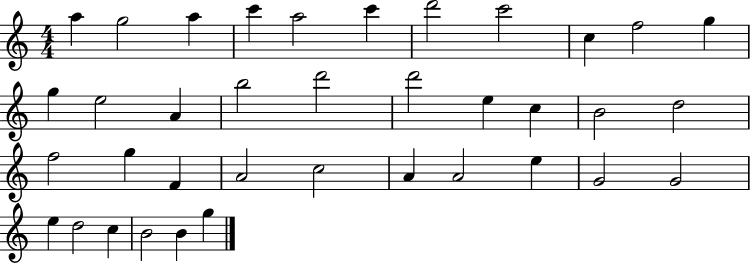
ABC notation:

X:1
T:
M:4/4
L:1/8
K:C
a2 g4 a2 | c'2 a4 c'2 | d'4 c'4 | c2 f4 g2 |
g2 e4 A2 | b4 d'4 | d'4 e2 c2 | B4 d4 |
f4 g2 F2 | A4 c4 | A2 A4 e2 | G4 G4 |
e2 d4 c2 | B4 B2 g2 |]